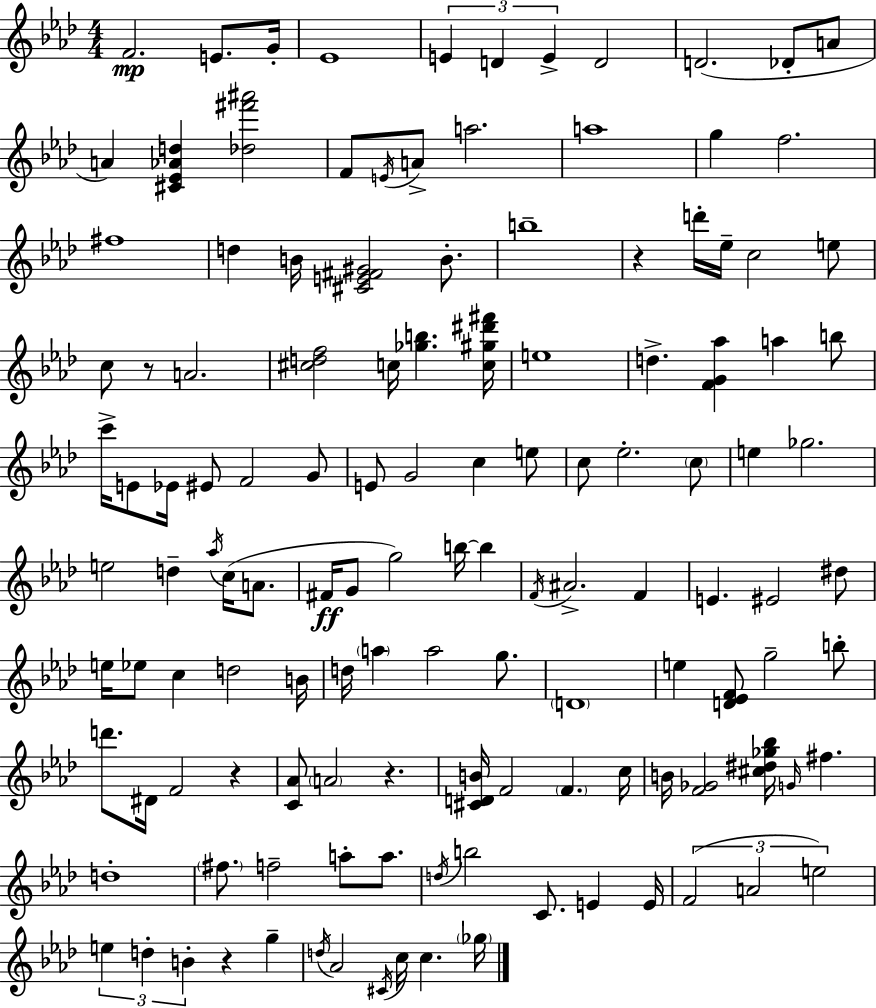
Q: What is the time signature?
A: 4/4